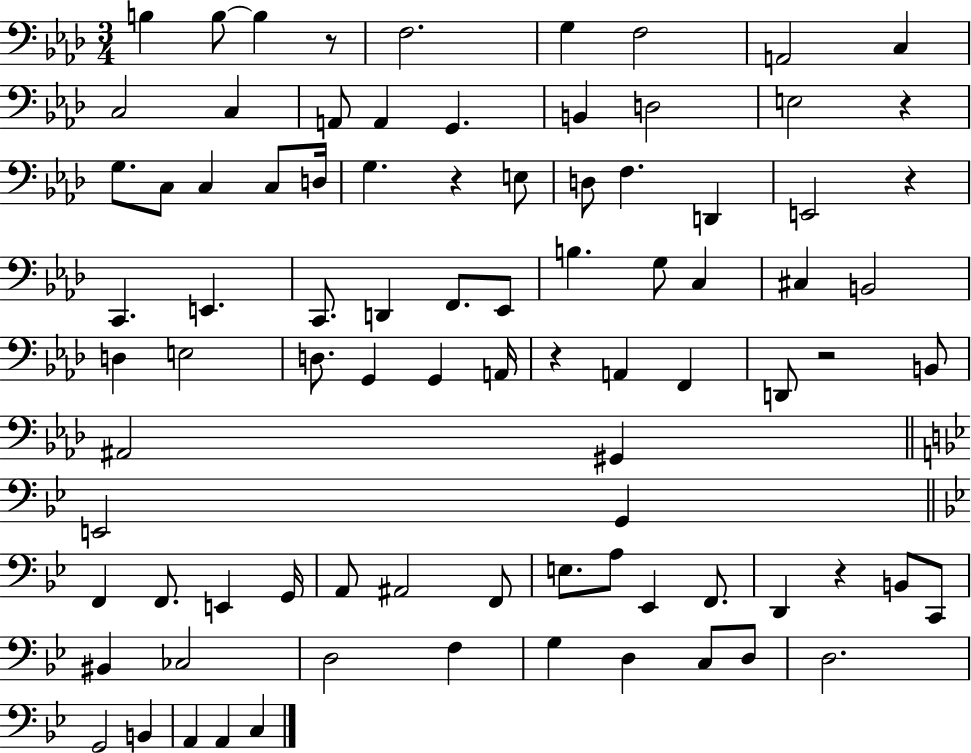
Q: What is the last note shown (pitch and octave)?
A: C3